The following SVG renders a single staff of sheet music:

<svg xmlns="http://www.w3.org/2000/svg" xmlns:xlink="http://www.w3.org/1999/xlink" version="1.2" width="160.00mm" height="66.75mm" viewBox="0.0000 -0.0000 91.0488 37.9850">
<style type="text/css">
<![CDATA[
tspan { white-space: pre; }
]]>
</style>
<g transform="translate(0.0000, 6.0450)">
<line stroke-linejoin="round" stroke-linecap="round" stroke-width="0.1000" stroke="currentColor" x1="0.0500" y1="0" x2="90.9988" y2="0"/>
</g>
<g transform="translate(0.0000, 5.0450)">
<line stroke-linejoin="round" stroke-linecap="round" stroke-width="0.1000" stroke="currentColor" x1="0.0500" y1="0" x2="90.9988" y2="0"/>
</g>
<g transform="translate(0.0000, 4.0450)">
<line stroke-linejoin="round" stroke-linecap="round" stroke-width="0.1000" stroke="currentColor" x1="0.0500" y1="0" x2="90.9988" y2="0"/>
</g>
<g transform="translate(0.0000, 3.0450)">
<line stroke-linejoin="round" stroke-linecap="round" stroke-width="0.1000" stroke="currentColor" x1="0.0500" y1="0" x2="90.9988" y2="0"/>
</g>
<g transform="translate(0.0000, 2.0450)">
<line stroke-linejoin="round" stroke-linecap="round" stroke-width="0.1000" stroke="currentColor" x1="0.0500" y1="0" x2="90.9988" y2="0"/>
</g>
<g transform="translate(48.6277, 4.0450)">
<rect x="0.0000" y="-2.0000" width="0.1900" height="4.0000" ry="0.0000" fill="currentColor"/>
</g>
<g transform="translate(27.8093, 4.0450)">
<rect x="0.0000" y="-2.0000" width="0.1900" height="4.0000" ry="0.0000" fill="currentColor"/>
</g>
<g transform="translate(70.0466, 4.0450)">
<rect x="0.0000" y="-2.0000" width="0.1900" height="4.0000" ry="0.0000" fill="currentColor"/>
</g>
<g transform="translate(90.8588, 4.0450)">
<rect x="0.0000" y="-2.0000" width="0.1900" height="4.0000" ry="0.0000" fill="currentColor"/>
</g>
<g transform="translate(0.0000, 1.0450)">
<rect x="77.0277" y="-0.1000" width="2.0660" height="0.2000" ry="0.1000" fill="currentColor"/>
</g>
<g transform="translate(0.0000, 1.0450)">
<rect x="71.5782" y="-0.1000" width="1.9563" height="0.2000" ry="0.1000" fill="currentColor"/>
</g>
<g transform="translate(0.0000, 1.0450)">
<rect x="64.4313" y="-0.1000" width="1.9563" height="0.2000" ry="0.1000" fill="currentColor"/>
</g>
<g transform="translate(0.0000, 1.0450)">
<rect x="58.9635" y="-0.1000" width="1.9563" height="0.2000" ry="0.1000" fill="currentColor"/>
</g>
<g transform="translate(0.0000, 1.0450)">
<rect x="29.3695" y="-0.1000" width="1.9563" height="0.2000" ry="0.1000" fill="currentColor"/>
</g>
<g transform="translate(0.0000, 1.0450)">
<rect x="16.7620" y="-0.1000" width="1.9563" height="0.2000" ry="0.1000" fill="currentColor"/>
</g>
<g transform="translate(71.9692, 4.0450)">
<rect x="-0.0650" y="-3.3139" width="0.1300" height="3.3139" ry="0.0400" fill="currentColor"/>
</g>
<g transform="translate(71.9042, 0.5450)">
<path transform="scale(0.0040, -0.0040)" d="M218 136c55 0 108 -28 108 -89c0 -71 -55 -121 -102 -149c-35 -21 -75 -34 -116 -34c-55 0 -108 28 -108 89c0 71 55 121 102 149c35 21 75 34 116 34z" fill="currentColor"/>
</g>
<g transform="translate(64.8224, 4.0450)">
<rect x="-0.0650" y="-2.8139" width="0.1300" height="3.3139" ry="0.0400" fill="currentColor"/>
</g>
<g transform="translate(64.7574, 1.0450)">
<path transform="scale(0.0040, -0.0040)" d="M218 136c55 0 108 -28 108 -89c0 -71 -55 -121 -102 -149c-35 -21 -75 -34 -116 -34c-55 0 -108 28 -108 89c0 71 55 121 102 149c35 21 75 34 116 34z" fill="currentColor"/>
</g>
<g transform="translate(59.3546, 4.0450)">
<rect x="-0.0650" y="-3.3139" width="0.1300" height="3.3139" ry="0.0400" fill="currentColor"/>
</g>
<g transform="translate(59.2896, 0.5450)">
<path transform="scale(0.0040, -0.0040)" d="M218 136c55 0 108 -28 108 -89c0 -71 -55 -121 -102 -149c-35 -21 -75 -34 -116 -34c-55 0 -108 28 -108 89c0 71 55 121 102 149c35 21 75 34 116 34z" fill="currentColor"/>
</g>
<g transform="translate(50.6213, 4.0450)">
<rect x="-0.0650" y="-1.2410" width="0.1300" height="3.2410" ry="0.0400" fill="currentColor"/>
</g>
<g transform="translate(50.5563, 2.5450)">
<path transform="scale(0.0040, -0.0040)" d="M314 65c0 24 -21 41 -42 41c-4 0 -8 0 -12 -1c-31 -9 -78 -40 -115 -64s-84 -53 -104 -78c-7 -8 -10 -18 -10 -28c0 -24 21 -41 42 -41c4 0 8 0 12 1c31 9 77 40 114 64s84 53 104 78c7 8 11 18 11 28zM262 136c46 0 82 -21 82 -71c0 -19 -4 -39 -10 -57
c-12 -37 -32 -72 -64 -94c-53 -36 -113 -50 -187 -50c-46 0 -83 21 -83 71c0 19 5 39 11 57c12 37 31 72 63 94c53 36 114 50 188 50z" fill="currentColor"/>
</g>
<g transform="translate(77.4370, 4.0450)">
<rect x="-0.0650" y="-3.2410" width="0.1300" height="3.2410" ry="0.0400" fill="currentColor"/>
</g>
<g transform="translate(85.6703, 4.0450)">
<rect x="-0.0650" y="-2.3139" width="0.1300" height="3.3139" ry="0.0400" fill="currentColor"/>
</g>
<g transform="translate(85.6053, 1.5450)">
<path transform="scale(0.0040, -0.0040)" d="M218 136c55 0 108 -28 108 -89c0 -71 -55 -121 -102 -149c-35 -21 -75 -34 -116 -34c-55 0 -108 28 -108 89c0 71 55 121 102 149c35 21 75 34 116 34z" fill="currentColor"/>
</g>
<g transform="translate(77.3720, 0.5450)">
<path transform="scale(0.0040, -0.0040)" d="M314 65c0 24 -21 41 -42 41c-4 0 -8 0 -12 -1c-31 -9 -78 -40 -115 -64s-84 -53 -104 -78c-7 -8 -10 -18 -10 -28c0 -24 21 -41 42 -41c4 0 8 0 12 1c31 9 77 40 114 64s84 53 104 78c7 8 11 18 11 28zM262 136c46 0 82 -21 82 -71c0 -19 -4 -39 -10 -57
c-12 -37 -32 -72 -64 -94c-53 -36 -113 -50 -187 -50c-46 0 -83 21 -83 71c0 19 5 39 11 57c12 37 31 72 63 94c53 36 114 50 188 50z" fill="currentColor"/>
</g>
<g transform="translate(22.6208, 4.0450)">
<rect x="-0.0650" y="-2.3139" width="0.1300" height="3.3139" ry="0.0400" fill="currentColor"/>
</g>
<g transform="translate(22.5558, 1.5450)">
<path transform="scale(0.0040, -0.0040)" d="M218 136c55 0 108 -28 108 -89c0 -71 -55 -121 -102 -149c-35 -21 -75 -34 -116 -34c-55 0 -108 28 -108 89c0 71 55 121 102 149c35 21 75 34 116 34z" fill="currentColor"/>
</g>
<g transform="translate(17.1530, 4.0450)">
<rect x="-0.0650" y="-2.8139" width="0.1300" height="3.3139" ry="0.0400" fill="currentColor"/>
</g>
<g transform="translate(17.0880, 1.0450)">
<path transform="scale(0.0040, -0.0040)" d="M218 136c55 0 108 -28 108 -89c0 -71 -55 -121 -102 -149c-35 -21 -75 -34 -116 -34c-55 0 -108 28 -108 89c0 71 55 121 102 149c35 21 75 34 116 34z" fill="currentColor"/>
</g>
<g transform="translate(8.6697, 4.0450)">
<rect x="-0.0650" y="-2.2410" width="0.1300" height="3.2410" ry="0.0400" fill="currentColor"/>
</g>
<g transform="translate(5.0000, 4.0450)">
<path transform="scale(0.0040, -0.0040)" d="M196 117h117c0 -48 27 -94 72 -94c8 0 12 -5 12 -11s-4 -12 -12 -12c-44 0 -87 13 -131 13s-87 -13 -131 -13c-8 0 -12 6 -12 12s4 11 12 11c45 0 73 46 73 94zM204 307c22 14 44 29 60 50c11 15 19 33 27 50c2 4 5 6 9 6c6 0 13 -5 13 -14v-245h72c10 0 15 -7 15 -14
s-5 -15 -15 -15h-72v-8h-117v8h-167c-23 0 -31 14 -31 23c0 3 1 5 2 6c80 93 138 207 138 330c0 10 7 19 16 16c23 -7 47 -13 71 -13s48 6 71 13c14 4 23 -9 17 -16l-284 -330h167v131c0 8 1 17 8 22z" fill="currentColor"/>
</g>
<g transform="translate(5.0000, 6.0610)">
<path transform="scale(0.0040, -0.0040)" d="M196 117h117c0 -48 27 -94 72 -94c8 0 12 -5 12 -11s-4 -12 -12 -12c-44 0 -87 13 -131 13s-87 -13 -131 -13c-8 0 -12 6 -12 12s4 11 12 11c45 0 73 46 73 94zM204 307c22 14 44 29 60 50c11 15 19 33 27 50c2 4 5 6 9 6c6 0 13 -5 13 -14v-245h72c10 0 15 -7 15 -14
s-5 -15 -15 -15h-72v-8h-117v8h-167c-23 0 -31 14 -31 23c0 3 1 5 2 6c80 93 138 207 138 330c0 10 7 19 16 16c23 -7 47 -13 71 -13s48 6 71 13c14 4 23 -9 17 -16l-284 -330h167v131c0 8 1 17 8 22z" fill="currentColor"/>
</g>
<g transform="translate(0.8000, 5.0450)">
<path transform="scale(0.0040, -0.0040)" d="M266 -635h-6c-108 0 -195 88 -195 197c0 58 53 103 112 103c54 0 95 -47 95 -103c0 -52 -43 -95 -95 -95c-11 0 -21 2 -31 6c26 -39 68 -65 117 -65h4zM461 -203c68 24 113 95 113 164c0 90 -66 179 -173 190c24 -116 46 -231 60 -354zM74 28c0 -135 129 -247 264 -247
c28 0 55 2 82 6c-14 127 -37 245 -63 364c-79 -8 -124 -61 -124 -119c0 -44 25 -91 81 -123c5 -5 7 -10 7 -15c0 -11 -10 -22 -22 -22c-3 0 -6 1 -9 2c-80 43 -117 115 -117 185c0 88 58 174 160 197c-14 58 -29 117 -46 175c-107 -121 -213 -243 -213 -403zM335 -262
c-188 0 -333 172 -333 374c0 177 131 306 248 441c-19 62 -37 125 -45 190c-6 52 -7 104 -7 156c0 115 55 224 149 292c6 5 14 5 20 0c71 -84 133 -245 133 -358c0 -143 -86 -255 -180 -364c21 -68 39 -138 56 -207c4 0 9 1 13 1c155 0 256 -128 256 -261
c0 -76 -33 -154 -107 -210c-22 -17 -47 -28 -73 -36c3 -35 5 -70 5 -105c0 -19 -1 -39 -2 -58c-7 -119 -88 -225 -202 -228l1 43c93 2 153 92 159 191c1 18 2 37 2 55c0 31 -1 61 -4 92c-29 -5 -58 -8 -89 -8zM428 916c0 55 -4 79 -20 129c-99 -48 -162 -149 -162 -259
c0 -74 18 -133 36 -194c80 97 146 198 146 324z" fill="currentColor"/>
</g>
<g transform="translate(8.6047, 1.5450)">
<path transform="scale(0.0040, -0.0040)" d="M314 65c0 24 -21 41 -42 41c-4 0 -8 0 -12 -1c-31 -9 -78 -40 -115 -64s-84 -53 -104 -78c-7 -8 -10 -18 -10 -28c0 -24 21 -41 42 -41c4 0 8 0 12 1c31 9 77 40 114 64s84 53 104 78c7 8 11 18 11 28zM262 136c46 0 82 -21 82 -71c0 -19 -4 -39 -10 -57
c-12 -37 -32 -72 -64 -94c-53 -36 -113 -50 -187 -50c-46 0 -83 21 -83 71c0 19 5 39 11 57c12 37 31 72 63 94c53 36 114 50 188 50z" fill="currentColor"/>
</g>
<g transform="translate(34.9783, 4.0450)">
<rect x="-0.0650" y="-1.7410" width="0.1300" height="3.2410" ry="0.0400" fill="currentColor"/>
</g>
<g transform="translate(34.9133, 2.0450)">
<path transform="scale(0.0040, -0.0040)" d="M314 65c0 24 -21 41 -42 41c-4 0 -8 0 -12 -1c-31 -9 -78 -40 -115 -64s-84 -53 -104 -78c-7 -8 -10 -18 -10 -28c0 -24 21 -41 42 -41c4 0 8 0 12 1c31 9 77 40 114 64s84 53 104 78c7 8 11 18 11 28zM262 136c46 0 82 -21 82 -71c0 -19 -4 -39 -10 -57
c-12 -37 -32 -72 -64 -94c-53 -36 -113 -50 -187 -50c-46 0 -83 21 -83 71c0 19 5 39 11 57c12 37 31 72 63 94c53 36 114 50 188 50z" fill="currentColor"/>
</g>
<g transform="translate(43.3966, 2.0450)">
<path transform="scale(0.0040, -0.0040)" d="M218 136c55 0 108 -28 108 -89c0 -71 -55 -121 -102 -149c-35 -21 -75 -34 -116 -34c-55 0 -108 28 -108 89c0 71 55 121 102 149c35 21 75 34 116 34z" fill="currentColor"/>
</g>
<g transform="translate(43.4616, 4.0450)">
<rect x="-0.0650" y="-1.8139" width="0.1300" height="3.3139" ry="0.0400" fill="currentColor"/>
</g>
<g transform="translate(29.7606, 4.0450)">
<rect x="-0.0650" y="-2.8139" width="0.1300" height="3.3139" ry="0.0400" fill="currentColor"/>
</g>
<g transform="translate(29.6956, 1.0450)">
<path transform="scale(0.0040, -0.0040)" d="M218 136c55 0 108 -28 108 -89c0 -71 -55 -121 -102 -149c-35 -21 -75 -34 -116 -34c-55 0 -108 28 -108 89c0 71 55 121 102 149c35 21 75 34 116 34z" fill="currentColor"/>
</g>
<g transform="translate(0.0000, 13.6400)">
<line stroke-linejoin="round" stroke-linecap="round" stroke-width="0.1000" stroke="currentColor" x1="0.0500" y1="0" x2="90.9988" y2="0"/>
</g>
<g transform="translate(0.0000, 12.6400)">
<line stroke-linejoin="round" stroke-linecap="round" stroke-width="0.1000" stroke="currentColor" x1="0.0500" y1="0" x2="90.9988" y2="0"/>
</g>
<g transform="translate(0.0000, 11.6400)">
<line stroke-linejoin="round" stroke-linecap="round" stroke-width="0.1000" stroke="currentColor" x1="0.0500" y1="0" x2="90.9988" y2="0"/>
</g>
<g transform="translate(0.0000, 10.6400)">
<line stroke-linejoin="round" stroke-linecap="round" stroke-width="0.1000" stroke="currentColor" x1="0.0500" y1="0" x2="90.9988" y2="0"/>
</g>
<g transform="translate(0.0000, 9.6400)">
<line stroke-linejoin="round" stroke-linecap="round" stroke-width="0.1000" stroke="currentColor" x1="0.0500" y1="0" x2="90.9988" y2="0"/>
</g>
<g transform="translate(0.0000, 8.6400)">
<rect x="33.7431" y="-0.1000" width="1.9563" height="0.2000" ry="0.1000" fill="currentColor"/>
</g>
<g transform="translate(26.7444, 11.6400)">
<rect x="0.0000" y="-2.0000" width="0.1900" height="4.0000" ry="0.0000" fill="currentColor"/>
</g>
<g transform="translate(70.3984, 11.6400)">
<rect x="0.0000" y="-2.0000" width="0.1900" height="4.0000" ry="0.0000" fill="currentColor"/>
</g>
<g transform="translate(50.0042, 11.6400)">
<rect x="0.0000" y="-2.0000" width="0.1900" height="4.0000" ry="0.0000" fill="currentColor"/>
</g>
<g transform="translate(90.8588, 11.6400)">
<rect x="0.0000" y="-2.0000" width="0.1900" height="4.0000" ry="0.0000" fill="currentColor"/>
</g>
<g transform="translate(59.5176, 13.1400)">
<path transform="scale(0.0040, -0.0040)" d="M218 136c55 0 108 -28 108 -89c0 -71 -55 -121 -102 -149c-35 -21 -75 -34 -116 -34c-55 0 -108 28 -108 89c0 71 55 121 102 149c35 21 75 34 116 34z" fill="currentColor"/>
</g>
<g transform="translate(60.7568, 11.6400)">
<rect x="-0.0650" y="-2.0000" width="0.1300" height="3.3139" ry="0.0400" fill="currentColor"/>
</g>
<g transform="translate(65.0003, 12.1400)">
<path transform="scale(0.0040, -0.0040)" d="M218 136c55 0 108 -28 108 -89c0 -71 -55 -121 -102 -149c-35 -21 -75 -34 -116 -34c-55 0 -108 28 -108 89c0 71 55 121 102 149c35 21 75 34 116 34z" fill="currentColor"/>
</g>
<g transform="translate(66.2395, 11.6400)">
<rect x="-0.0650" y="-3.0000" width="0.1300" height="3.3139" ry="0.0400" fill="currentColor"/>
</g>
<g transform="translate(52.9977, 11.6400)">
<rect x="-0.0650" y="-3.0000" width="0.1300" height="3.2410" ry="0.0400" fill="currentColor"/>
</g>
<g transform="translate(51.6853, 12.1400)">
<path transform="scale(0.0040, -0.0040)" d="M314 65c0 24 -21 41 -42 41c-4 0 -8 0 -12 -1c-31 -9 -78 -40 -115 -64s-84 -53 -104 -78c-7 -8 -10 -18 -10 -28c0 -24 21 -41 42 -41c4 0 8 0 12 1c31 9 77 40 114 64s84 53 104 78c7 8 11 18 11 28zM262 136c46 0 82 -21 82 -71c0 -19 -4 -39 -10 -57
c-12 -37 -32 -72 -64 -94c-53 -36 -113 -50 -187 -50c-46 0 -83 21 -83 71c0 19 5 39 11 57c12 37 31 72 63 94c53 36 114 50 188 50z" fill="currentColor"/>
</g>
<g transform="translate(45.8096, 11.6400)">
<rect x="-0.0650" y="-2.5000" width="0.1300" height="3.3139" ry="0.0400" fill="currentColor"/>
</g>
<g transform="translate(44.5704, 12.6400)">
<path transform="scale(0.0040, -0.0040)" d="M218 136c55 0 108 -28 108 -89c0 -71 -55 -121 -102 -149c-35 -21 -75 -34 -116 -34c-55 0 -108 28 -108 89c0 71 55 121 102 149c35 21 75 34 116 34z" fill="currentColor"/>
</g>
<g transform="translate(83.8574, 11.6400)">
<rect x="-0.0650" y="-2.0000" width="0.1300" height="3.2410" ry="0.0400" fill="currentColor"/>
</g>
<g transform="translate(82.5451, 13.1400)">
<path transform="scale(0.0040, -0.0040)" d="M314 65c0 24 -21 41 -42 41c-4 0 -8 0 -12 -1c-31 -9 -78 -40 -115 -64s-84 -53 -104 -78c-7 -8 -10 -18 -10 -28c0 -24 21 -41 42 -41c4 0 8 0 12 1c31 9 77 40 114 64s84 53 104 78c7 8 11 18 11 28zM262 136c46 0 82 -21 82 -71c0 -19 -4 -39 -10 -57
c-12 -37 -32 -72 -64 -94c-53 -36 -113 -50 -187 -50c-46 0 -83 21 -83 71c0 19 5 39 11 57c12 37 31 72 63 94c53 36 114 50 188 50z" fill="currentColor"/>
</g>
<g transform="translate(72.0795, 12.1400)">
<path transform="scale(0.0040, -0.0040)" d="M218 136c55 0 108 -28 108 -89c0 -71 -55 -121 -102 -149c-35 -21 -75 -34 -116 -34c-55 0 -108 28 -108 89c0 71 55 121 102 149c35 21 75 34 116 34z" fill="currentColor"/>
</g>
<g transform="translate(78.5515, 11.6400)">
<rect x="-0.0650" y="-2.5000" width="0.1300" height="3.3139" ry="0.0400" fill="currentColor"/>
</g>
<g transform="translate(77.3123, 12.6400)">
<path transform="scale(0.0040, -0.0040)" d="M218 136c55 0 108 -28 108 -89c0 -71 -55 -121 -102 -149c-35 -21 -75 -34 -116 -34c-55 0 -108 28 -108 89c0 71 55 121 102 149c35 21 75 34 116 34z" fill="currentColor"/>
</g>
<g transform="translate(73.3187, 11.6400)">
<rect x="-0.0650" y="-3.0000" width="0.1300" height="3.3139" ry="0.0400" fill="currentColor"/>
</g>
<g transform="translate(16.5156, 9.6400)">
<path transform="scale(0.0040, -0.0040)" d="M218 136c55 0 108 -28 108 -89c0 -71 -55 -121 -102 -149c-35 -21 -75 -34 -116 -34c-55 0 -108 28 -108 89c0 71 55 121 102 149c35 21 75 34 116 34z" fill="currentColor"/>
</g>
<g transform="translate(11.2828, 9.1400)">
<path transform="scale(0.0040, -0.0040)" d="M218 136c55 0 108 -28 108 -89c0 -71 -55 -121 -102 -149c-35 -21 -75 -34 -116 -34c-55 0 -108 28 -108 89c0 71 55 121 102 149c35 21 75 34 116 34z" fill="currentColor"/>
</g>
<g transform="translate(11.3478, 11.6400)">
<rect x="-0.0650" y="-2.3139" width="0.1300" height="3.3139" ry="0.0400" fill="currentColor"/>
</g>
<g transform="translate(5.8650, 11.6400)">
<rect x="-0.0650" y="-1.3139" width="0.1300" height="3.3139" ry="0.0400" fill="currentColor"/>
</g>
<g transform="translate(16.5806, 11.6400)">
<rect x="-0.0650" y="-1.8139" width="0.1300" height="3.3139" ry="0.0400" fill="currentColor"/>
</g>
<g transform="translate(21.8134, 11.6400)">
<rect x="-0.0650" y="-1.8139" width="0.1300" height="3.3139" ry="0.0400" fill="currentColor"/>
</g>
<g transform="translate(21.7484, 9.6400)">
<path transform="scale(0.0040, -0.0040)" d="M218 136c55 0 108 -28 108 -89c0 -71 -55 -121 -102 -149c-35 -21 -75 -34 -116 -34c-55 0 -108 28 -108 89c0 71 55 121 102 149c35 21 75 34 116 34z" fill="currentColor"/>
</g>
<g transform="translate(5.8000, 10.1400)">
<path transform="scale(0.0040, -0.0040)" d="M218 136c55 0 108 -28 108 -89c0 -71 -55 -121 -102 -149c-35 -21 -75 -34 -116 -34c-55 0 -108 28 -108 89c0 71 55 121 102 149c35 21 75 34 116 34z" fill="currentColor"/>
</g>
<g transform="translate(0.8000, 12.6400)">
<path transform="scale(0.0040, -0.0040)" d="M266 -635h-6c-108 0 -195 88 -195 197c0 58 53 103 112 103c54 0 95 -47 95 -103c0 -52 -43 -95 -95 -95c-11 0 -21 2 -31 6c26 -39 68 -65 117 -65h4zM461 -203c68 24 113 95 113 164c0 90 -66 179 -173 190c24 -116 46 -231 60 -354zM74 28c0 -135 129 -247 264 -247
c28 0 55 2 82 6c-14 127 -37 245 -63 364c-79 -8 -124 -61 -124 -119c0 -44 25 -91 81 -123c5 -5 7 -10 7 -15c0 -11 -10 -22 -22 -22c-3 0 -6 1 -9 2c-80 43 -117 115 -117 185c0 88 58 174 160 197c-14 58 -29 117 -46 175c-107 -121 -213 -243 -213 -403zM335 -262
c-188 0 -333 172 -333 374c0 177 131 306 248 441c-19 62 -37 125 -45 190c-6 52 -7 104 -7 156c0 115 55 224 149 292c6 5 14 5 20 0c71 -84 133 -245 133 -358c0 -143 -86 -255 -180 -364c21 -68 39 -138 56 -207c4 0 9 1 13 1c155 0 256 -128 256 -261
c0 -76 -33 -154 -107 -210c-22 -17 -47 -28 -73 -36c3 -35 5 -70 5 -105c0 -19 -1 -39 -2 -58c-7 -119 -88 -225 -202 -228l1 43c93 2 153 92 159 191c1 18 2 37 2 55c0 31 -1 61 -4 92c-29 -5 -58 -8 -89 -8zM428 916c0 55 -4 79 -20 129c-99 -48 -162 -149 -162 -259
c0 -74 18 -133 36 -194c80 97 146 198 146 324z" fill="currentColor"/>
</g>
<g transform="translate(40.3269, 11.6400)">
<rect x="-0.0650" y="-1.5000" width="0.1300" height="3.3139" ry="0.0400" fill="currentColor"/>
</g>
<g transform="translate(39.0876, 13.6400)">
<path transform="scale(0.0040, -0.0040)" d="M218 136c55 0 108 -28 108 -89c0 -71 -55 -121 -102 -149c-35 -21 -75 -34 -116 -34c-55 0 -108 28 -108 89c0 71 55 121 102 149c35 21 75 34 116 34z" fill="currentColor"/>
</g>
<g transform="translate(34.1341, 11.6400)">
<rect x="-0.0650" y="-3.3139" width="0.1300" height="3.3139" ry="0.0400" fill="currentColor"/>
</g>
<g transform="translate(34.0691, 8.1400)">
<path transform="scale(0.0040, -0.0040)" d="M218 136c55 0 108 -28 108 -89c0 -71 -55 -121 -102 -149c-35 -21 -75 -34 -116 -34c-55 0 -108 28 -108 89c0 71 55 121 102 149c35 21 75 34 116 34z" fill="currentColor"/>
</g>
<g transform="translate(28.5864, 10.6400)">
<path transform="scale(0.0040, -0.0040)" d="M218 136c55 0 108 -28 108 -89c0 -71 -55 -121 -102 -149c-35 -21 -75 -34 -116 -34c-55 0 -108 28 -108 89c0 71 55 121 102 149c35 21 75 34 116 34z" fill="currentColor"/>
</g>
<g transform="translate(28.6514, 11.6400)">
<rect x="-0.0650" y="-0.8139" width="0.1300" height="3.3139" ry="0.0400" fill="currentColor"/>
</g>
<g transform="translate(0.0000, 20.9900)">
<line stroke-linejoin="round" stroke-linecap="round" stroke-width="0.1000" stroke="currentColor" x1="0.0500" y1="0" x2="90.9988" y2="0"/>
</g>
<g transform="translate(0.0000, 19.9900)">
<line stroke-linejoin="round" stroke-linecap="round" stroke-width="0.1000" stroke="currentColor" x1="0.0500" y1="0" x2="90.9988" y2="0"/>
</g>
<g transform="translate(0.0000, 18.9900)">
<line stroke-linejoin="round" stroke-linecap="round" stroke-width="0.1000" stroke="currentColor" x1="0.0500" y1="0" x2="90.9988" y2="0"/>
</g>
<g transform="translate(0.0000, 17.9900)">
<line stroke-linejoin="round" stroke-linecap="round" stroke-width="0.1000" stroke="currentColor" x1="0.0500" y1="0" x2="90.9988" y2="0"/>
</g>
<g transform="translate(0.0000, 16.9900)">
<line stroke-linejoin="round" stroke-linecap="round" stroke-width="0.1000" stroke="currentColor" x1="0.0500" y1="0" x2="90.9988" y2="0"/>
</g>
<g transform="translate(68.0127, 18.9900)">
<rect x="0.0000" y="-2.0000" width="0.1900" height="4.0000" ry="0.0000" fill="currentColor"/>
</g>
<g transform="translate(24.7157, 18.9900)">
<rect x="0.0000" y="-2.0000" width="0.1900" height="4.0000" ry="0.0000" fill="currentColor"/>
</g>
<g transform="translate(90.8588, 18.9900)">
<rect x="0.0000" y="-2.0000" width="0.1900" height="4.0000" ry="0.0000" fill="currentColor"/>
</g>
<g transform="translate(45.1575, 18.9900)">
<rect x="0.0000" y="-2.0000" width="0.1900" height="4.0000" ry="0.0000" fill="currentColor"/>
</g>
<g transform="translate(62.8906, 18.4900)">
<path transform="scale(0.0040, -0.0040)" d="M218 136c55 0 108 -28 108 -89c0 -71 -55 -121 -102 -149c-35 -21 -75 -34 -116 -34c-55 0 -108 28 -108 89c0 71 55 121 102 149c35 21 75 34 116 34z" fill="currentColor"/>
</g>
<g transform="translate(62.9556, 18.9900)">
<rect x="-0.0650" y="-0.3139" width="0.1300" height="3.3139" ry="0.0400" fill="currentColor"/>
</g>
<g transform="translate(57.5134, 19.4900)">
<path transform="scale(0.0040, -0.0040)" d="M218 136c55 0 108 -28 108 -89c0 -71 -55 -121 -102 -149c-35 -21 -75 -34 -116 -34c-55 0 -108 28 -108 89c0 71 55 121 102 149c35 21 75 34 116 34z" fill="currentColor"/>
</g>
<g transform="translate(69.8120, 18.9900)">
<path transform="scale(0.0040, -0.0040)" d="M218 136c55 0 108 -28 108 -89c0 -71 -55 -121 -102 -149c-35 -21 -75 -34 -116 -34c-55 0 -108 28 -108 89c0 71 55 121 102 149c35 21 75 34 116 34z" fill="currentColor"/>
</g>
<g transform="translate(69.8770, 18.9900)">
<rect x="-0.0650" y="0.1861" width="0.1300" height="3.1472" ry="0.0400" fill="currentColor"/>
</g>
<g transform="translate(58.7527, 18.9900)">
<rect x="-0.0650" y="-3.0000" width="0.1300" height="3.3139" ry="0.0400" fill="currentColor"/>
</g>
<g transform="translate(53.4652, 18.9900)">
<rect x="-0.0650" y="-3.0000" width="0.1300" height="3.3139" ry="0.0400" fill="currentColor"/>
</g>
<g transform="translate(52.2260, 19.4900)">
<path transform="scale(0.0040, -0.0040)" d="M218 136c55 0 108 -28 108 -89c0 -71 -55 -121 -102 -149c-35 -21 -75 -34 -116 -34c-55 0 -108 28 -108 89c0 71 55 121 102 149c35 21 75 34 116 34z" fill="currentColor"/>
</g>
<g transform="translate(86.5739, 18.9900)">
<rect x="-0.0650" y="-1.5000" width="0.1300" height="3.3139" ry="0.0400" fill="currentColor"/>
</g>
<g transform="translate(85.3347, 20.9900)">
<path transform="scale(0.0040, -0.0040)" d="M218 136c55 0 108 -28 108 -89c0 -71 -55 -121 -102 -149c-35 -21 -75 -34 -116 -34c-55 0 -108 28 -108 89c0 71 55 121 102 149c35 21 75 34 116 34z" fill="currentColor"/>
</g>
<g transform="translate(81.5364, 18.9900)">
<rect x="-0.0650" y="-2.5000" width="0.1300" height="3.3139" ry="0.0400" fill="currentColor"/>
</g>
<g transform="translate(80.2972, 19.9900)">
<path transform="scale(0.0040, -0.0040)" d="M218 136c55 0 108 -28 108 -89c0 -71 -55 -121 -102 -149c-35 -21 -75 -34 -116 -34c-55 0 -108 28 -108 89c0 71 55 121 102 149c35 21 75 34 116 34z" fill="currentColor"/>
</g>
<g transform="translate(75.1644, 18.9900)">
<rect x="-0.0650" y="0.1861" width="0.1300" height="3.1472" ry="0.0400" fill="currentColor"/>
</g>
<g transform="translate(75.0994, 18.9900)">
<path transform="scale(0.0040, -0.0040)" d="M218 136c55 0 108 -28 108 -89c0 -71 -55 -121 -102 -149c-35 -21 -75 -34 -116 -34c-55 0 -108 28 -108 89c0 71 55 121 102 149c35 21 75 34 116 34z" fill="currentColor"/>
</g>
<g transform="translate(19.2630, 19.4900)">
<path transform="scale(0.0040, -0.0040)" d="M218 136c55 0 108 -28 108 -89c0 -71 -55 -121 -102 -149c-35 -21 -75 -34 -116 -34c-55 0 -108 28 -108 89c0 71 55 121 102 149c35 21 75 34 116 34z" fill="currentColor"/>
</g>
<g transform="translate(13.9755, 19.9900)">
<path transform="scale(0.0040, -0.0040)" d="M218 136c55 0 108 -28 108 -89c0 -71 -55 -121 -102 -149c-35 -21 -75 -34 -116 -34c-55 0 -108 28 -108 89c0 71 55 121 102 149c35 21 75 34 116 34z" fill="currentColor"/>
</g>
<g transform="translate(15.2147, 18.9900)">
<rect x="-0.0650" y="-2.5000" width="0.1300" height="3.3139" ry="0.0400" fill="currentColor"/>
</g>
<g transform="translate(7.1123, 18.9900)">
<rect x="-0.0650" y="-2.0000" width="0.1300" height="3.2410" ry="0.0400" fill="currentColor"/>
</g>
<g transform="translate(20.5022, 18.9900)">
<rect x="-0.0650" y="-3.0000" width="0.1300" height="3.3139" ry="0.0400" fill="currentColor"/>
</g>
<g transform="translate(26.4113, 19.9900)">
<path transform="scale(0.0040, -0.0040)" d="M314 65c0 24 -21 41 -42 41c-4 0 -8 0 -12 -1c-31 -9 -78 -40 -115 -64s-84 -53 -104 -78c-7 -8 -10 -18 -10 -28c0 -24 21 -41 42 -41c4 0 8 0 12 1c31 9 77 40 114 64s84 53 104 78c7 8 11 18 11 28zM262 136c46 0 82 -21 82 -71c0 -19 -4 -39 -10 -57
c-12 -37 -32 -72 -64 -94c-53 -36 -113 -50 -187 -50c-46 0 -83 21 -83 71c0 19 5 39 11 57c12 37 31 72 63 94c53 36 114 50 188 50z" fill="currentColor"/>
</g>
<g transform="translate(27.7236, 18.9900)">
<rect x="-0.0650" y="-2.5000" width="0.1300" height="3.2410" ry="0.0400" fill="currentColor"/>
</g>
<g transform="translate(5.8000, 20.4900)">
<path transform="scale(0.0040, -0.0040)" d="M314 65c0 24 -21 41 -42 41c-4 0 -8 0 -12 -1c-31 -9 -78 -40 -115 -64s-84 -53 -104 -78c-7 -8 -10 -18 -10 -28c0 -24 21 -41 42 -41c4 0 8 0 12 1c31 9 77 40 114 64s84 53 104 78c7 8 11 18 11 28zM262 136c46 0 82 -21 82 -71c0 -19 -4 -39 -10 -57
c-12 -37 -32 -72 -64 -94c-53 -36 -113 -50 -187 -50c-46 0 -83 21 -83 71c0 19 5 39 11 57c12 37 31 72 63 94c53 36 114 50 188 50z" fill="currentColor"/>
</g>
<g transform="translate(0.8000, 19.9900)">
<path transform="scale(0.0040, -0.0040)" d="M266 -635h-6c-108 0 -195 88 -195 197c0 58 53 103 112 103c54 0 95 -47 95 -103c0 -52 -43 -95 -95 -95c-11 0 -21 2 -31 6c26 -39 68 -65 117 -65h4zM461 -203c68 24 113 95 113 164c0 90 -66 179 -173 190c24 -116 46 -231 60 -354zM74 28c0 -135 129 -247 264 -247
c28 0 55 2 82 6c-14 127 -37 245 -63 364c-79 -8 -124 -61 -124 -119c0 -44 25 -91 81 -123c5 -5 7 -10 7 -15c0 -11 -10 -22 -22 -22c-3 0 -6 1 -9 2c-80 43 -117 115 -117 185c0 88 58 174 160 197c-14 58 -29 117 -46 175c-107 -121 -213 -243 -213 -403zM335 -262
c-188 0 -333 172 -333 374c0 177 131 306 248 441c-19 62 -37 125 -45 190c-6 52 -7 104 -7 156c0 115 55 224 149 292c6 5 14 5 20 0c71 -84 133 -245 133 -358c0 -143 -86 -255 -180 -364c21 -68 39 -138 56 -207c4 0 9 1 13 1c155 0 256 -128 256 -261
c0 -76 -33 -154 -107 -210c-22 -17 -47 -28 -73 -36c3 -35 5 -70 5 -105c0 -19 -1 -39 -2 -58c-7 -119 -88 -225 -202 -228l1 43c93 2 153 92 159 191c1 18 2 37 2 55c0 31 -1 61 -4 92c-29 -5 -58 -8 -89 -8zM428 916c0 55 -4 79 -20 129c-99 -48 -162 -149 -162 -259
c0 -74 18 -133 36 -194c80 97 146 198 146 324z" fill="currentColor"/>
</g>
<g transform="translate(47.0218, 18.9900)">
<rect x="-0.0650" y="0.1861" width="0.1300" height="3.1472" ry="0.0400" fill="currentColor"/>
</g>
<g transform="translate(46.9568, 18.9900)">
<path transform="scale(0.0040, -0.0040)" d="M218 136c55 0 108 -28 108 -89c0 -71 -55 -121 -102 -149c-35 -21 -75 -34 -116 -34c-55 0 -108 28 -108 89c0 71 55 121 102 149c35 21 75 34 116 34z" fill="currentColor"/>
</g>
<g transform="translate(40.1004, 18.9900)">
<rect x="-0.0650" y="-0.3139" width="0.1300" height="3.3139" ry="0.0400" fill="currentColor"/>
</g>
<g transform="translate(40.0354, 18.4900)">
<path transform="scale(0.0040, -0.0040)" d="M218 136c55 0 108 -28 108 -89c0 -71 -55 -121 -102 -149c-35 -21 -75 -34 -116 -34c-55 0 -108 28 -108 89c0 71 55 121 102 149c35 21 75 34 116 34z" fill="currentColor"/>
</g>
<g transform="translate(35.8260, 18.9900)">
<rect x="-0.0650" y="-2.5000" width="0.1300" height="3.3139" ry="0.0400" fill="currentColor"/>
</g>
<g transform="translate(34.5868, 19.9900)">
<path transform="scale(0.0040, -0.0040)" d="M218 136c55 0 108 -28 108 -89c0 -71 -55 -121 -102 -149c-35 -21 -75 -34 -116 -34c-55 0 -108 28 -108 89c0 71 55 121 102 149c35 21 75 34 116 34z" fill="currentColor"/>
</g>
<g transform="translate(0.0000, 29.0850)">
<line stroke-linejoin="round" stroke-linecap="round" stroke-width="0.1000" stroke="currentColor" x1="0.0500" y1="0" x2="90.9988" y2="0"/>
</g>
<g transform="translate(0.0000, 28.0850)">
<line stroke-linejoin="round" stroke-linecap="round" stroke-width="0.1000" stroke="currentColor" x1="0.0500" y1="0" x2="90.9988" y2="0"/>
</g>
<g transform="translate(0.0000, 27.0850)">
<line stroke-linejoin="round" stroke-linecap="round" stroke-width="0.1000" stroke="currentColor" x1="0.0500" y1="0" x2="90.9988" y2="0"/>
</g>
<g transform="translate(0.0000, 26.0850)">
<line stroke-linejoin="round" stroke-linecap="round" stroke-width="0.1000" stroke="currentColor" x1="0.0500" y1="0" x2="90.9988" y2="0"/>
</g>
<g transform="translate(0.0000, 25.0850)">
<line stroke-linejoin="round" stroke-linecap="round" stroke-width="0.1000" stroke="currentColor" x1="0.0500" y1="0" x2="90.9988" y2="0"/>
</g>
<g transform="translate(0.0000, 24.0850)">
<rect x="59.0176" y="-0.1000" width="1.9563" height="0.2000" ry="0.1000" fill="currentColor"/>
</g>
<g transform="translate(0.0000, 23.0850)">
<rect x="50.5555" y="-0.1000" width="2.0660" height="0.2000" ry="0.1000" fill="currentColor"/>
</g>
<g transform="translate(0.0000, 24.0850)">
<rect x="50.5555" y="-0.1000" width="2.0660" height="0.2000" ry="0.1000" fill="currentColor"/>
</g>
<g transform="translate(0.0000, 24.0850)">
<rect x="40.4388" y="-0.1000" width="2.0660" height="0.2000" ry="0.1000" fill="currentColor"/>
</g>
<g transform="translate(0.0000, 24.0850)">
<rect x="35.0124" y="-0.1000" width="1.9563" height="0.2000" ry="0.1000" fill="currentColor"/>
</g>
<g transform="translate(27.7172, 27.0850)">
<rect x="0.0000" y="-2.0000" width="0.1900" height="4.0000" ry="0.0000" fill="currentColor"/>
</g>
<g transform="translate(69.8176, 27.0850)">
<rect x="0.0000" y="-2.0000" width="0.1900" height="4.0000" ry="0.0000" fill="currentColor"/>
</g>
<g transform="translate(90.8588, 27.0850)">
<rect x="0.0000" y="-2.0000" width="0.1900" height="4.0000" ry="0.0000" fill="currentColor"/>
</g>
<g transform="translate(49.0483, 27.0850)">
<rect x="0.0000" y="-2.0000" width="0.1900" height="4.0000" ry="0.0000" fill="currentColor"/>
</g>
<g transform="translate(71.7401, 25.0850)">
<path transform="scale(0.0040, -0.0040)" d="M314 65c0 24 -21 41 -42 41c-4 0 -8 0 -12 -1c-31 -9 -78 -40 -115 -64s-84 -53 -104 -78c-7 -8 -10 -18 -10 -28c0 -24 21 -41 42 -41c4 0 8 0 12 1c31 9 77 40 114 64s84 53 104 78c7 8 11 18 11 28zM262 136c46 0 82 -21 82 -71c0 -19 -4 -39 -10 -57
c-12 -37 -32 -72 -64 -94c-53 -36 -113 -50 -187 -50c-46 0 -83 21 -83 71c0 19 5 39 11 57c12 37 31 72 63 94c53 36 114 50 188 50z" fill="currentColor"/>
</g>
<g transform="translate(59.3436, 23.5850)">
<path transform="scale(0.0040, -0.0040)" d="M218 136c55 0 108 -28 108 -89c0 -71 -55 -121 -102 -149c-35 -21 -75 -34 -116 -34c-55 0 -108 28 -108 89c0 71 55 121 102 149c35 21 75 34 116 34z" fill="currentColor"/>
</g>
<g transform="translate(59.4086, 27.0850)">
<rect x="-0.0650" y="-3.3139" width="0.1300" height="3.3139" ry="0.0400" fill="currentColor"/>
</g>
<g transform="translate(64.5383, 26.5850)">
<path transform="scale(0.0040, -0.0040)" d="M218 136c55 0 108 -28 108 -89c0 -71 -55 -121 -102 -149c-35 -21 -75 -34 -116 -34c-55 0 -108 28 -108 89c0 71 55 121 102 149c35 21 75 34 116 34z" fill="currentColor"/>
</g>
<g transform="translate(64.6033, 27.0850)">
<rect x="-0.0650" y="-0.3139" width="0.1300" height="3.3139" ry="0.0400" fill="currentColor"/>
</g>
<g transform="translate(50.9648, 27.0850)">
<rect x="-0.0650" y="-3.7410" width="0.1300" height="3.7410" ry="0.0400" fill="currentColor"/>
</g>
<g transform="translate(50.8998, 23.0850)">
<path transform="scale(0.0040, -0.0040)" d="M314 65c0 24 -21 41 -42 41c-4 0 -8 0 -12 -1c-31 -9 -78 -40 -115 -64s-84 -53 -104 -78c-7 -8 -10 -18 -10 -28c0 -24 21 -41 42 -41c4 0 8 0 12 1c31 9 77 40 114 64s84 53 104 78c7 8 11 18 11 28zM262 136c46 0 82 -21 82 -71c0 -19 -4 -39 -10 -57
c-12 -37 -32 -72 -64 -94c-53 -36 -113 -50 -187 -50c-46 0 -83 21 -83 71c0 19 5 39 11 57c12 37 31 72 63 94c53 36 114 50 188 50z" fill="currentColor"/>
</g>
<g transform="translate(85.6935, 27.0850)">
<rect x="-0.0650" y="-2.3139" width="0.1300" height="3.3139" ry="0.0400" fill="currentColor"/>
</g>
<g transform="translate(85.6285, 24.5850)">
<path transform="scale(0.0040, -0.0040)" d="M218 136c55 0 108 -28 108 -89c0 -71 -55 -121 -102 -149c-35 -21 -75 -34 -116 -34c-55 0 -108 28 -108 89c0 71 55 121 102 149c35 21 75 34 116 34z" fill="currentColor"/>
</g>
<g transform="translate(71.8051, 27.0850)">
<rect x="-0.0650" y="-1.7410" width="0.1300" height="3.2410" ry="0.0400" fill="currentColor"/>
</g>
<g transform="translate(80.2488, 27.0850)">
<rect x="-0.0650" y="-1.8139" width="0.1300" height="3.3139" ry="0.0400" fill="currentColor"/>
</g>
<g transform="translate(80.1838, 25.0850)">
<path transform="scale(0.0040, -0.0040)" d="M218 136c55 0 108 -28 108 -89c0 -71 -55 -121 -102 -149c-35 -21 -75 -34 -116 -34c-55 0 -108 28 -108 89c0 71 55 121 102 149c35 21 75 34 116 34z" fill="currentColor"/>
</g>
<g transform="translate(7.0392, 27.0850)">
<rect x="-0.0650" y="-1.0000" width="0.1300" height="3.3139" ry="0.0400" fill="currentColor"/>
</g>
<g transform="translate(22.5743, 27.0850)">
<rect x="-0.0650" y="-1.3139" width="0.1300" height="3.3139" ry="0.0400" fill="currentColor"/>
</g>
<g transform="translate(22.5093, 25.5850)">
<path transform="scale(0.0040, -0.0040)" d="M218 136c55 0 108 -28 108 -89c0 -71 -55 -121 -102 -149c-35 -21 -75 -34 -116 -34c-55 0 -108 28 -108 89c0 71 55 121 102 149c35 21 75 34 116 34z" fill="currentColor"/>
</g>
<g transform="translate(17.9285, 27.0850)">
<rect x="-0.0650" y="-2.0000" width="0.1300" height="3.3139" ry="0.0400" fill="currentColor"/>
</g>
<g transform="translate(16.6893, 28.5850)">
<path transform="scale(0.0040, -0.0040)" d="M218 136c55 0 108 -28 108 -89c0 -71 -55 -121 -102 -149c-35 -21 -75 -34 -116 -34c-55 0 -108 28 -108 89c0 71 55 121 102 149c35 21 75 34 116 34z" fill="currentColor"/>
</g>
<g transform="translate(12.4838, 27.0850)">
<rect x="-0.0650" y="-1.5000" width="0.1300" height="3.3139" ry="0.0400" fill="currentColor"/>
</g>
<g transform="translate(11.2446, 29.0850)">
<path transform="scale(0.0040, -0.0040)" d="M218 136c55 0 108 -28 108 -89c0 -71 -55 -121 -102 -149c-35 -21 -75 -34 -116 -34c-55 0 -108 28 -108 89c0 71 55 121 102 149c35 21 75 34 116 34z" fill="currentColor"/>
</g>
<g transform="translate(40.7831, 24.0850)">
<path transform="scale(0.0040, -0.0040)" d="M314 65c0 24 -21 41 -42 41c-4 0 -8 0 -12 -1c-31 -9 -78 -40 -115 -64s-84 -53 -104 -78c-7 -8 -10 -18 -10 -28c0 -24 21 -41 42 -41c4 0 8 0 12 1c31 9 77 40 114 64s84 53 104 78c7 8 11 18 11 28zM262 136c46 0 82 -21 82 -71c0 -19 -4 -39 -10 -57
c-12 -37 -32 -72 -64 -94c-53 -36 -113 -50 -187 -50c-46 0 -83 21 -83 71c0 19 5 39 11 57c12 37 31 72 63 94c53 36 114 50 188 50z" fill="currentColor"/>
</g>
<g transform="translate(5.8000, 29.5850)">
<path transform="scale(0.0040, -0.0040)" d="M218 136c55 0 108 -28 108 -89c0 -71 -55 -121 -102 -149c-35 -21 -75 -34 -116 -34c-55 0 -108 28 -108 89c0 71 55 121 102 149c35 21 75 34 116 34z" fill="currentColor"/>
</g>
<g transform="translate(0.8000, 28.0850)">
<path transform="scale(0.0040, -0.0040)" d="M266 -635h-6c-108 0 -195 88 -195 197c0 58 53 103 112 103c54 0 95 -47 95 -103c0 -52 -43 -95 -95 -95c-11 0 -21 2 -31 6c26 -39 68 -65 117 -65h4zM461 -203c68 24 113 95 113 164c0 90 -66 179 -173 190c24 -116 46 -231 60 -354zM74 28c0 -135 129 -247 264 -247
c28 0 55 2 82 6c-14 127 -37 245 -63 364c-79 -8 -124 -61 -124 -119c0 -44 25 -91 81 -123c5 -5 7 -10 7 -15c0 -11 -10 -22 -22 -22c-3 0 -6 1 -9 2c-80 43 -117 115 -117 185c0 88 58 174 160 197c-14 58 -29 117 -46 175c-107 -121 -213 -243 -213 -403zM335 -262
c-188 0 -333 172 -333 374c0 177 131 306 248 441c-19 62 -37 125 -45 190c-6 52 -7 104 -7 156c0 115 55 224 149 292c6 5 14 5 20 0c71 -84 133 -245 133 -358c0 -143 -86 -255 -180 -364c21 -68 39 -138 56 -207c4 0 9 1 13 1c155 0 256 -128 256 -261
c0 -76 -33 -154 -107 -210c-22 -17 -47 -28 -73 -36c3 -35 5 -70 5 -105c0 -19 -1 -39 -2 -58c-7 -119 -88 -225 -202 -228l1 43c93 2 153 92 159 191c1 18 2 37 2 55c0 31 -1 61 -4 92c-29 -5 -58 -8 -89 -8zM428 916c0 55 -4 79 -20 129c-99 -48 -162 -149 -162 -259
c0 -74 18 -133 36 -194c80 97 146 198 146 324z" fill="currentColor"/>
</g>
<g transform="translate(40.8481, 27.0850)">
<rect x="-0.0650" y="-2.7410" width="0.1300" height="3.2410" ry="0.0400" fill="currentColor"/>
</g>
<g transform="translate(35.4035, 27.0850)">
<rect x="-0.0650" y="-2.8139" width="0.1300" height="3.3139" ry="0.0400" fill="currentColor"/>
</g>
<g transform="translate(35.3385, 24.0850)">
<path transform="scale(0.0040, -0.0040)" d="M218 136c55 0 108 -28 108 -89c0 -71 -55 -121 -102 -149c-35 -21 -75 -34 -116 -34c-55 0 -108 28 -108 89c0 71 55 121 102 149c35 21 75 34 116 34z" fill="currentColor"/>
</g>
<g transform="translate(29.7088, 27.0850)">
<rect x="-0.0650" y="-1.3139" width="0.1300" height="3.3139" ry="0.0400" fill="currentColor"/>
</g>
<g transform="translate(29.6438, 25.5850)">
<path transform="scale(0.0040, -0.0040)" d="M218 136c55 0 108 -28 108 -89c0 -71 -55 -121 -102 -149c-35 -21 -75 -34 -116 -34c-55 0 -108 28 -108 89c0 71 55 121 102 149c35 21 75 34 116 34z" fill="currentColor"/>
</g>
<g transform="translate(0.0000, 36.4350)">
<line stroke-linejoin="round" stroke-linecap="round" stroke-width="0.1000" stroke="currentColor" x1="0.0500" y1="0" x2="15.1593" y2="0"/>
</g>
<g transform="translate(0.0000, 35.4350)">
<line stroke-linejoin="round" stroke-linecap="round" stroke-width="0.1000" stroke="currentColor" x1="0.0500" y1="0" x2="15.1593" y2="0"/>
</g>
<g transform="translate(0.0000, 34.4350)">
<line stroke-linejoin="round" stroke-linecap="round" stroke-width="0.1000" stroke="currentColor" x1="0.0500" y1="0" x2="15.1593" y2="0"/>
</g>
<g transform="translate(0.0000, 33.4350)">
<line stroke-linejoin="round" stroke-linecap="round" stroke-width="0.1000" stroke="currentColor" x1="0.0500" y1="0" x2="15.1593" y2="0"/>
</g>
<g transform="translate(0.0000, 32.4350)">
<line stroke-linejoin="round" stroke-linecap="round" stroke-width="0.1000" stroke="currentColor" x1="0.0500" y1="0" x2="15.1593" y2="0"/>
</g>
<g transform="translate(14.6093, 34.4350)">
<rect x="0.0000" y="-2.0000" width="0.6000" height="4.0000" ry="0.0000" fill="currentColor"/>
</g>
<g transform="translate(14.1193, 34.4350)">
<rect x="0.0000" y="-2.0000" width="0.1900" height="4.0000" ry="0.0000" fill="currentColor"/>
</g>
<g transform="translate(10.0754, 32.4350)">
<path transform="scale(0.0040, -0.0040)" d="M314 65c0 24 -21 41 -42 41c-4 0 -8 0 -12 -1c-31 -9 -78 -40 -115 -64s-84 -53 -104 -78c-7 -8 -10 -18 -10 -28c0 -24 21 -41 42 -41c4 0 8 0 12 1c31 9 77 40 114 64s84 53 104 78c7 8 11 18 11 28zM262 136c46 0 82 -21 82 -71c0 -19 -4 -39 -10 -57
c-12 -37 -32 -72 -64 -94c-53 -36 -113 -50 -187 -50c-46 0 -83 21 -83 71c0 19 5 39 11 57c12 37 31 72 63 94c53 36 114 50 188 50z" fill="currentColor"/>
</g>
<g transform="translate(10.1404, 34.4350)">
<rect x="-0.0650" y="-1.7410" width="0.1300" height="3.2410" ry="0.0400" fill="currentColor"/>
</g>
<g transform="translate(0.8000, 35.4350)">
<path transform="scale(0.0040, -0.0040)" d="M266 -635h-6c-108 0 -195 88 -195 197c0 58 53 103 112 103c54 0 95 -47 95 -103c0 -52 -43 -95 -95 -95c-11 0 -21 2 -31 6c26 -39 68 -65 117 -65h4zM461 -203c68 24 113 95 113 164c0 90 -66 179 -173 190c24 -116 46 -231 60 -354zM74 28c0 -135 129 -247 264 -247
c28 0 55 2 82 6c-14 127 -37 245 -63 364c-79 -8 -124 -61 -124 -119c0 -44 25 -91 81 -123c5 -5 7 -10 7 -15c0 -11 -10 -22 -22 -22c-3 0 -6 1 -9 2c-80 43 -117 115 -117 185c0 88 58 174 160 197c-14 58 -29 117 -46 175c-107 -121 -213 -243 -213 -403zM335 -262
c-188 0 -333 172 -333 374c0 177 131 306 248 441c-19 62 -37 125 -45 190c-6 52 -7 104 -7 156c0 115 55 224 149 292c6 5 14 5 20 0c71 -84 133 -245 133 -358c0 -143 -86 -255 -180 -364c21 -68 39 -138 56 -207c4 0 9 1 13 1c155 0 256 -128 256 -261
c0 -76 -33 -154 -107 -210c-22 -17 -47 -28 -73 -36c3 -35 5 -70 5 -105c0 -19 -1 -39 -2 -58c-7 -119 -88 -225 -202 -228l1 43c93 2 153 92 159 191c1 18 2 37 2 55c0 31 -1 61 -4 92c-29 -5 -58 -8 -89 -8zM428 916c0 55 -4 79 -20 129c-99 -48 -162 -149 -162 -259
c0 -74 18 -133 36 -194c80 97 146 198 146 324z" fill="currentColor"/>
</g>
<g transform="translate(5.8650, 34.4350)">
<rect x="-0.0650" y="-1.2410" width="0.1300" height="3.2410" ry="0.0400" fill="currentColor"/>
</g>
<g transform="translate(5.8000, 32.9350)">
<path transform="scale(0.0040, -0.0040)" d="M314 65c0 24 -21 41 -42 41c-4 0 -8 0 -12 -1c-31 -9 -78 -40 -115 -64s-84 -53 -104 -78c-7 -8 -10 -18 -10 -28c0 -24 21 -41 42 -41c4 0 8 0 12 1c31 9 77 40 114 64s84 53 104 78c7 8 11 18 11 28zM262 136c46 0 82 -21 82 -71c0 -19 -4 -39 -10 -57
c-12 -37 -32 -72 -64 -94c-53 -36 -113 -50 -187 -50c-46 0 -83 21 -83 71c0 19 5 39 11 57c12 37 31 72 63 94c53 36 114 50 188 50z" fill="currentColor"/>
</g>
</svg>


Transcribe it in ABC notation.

X:1
T:
M:4/4
L:1/8
K:C
g4 a2 g2 | a2 f4 f2 | e4 b2 a2 | b2 b4 g2 |
e2 g2 f2 f2 | d2 b2 E2 G2 | A4 F2 A2 | A2 G2 F4 |
F4 G2 A2 | G4 G2 c2 | B2 A2 A2 c2 | B2 B2 G2 E2 |
D2 E2 F2 e2 | e2 a2 a4 | c'4 b2 c2 | f4 f2 g2 |
e4 f4 |]